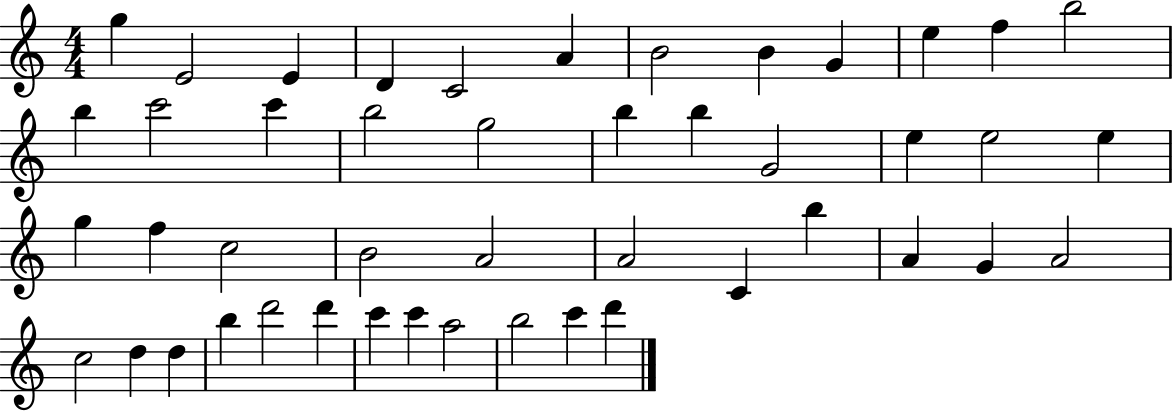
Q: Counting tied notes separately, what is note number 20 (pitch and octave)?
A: G4